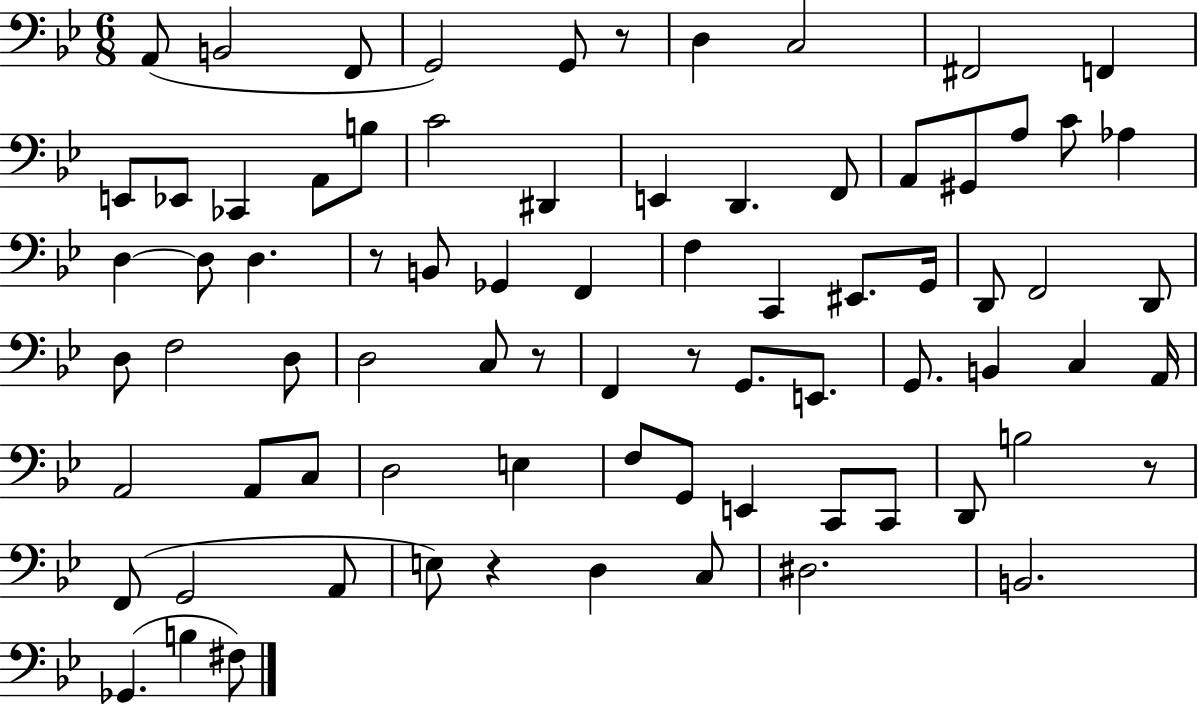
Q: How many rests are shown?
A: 6